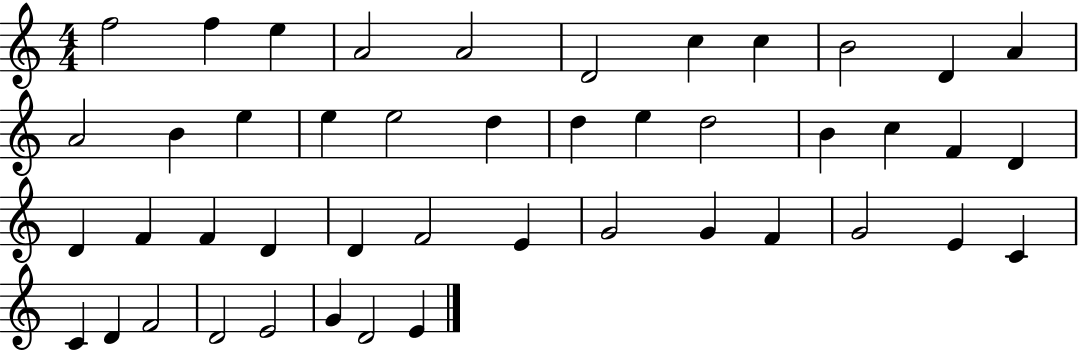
X:1
T:
M:4/4
L:1/8
K:C
f4 f2 e2 | A4 A4 | D4 c2 c2 | B4 D2 A2 |
A4 B2 e2 | e2 e4 d2 | d2 e2 d4 | B2 c2 F2 D2 |
D2 F2 F2 D2 | D2 F4 E2 | G4 G2 F2 | G4 E2 C2 |
C2 D2 F4 | D4 E4 | G2 D4 E2 |]